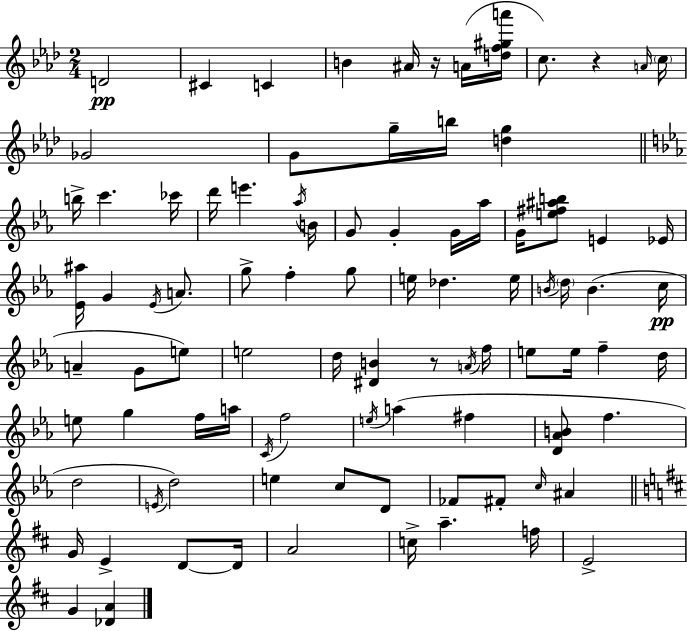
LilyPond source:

{
  \clef treble
  \numericTimeSignature
  \time 2/4
  \key f \minor
  d'2\pp | cis'4 c'4 | b'4 ais'16 r16 a'16( <d'' f'' gis'' a'''>16 | c''8.) r4 \grace { a'16 } \parenthesize c''16 | \break ges'2 | g'8 g''16-- b''16 <d'' g''>4 | \bar "||" \break \key ees \major b''16-> c'''4. ces'''16 | d'''16 e'''4. \acciaccatura { aes''16 } b'16 | g'8 g'4-. g'16 aes''16 | g'16 <e'' fis'' ais'' b''>8 e'4 ees'16 | \break <ees' ais''>16 g'4 \acciaccatura { ees'16 } a'8. | g''8-> f''4-. g''8 | e''16 des''4. e''16 | \acciaccatura { b'16 } \parenthesize d''16 b'4.( c''16\pp | \break a'4-- g'8 e''8) | e''2 | d''16 <dis' b'>4 r8 \acciaccatura { a'16 } f''16 | e''8 e''16 f''4-- d''16 | \break e''8 g''4 f''16 a''16 | \acciaccatura { c'16 } f''2 | \acciaccatura { e''16 } a''4( fis''4 | <d' aes' b'>8 f''4. | \break d''2 | \acciaccatura { e'16 }) d''2 | e''4 c''8 d'8 | fes'8 fis'8-. \grace { c''16 } ais'4 | \break \bar "||" \break \key b \minor g'16 e'4-> d'8~ d'16 | a'2 | c''16-> a''4.-- f''16 | e'2-> | \break g'4 <des' a'>4 | \bar "|."
}